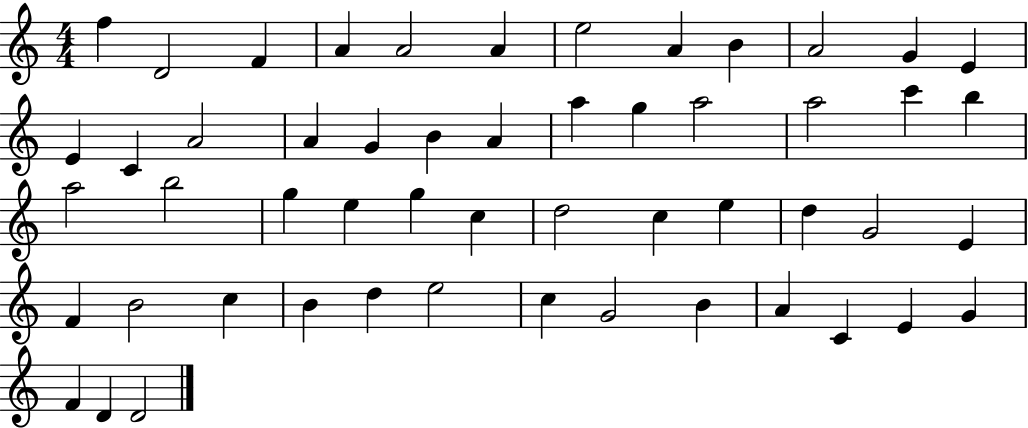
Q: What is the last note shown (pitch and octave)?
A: D4